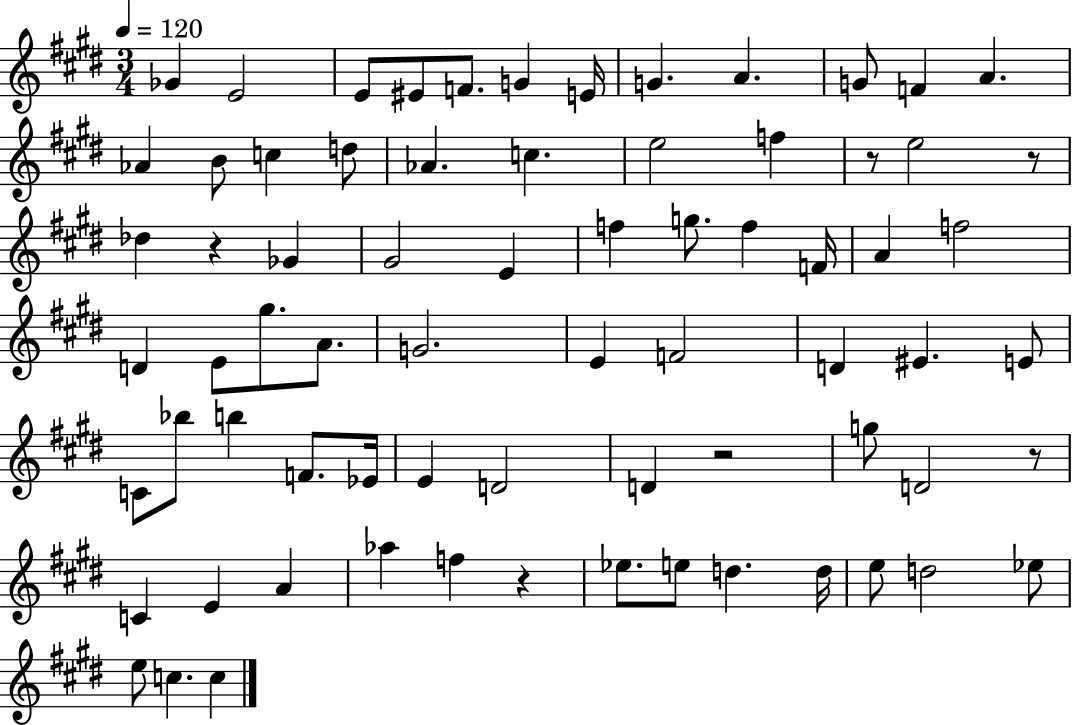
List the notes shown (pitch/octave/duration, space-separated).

Gb4/q E4/h E4/e E#4/e F4/e. G4/q E4/s G4/q. A4/q. G4/e F4/q A4/q. Ab4/q B4/e C5/q D5/e Ab4/q. C5/q. E5/h F5/q R/e E5/h R/e Db5/q R/q Gb4/q G#4/h E4/q F5/q G5/e. F5/q F4/s A4/q F5/h D4/q E4/e G#5/e. A4/e. G4/h. E4/q F4/h D4/q E#4/q. E4/e C4/e Bb5/e B5/q F4/e. Eb4/s E4/q D4/h D4/q R/h G5/e D4/h R/e C4/q E4/q A4/q Ab5/q F5/q R/q Eb5/e. E5/e D5/q. D5/s E5/e D5/h Eb5/e E5/e C5/q. C5/q